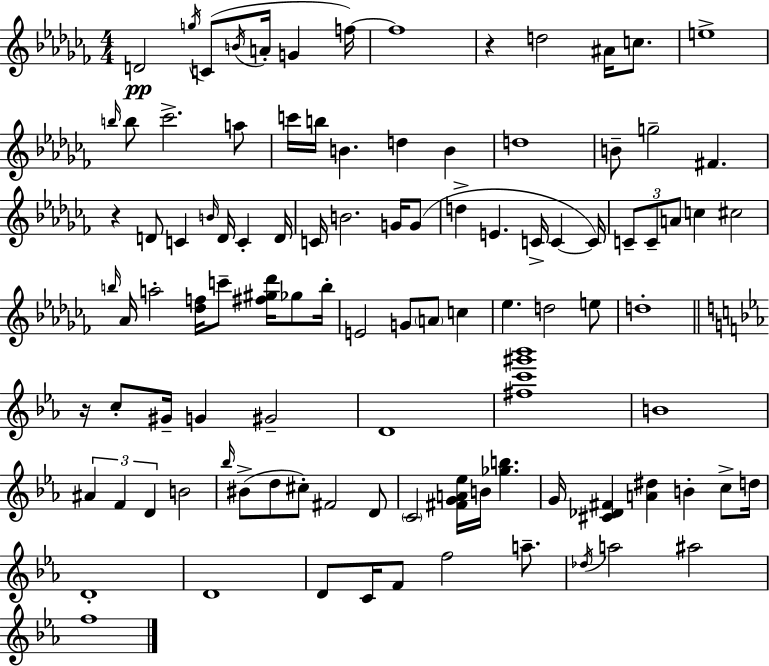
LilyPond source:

{
  \clef treble
  \numericTimeSignature
  \time 4/4
  \key aes \minor
  d'2\pp \acciaccatura { g''16 } c'8( \acciaccatura { b'16 } a'16-. g'4 f''16~) | f''1 | r4 d''2 ais'16 c''8. | e''1-> | \break \grace { b''16 } b''8 ces'''2.-> a''8 | c'''16 b''16 b'4. d''4 b'4 | d''1 | b'8-- g''2-- fis'4. | \break r4 d'8 c'4 \grace { b'16 } d'16 c'4-. d'16 | c'16 b'2. g'16 g'8( | d''4-> e'4. c'16-> c'4~ c'16) | \tuplet 3/2 { c'8-- c'8-- a'8 } c''4 cis''2 | \break \grace { b''16 } aes'16 a''2-. <des'' f''>16 c'''8-- <fis'' gis'' des'''>16 ges''8 b''16-. | e'2 g'8 \parenthesize a'8 c''4 | ees''4. d''2 e''8 | d''1-. | \break \bar "||" \break \key ees \major r16 c''8-. gis'16-- g'4 gis'2-- | d'1 | <fis'' c''' gis''' bes'''>1 | b'1 | \break \tuplet 3/2 { ais'4 f'4 d'4 } b'2 | \grace { bes''16 } bis'8->( d''8 cis''8-.) fis'2 d'8 | \parenthesize c'2 <fis' g' a' ees''>16 b'16 <ges'' b''>4. | g'16 <cis' des' fis'>4 <a' dis''>4 b'4-. c''8-> d''16 | \break d'1-. | d'1 | d'8 c'16 f'8 f''2 a''8.-- | \acciaccatura { des''16 } a''2 ais''2 | \break f''1 | \bar "|."
}